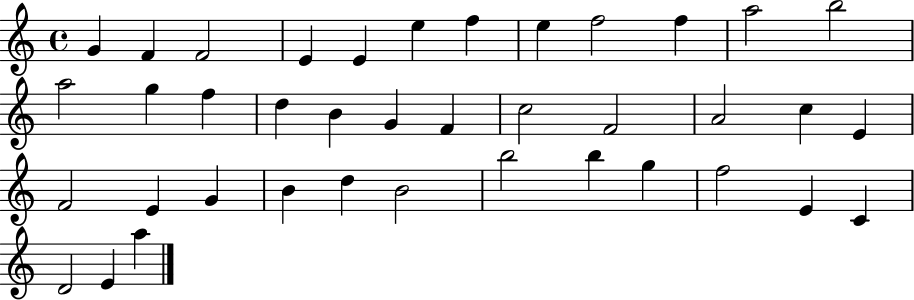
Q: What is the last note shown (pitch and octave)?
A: A5